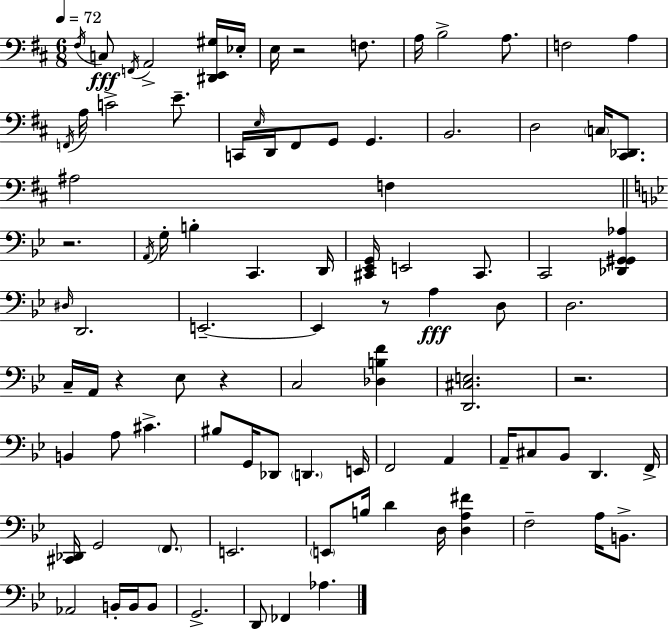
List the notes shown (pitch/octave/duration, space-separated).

{F#3/s} C3/e {F2/s} A2/h [D#2,E2,G#3]/s Eb3/s E3/s R/h F3/e. A3/s B3/h A3/e. F3/h A3/q {F2/s} A3/s C4/h E4/e. C2/s {E3/s} D2/s F#2/e G2/e G2/q. B2/h. D3/h C3/s [C#2,Db2]/e. A#3/h F3/q R/h. {A2/s} G3/s B3/q C2/q. D2/s [C#2,Eb2,G2]/s E2/h C#2/e. C2/h [Db2,G#2,G#2,Ab3]/q {D#3/s} D2/h. E2/h. E2/q R/e A3/q D3/e D3/h. C3/s A2/s R/q Eb3/e R/q C3/h [Db3,B3,F4]/q [D2,C#3,E3]/h. R/h. B2/q A3/e C#4/q. B#3/e G2/s Db2/e D2/q. E2/s F2/h A2/q A2/s C#3/e Bb2/e D2/q. F2/s [C#2,Db2]/s G2/h F2/e. E2/h. E2/e B3/s D4/q D3/s [D3,A3,F#4]/q F3/h A3/s B2/e. Ab2/h B2/s B2/s B2/e G2/h. D2/e Fb2/q Ab3/q.